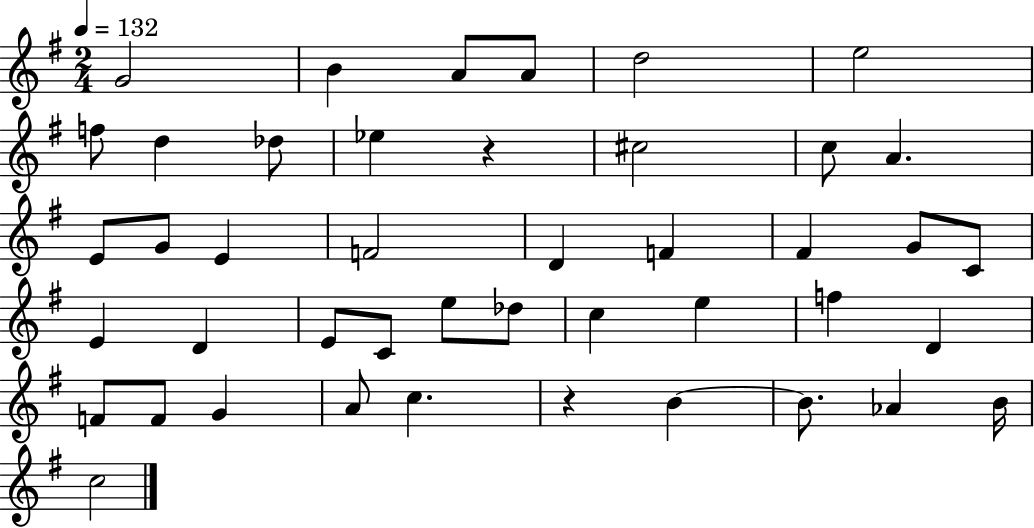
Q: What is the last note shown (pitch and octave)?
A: C5